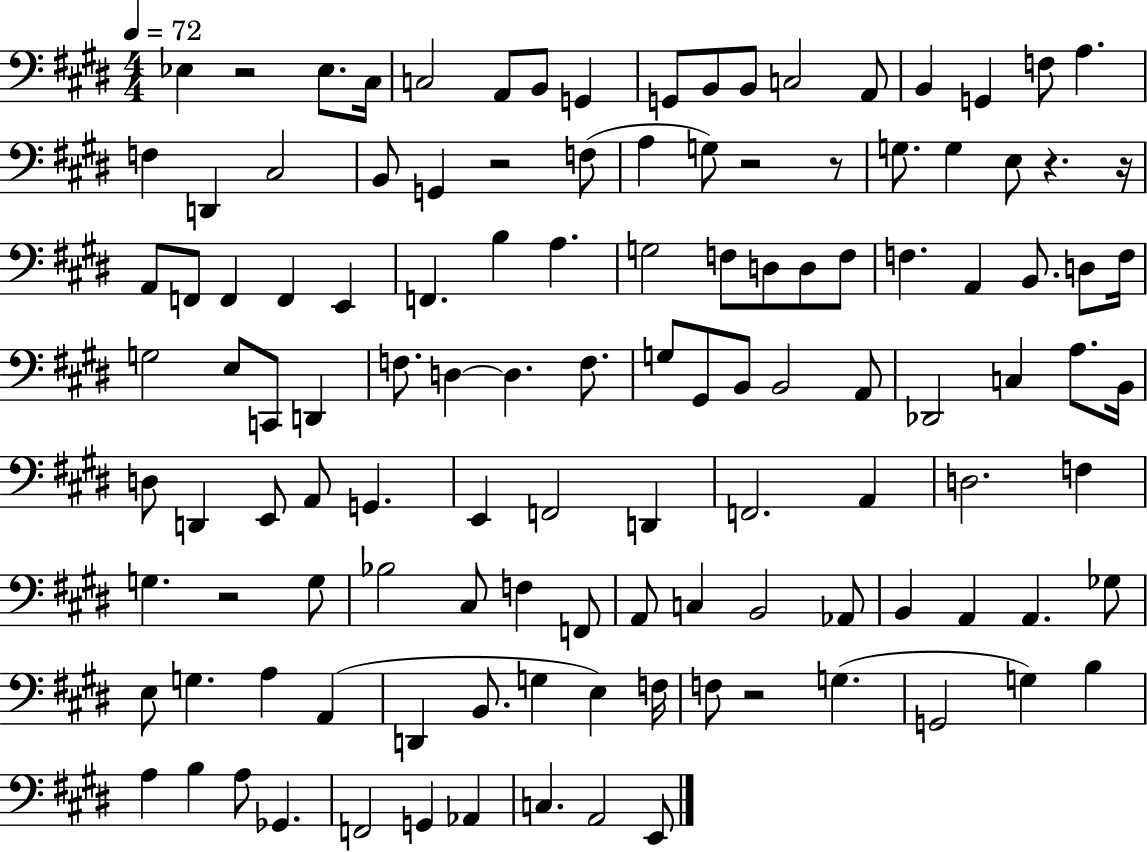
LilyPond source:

{
  \clef bass
  \numericTimeSignature
  \time 4/4
  \key e \major
  \tempo 4 = 72
  ees4 r2 ees8. cis16 | c2 a,8 b,8 g,4 | g,8 b,8 b,8 c2 a,8 | b,4 g,4 f8 a4. | \break f4 d,4 cis2 | b,8 g,4 r2 f8( | a4 g8) r2 r8 | g8. g4 e8 r4. r16 | \break a,8 f,8 f,4 f,4 e,4 | f,4. b4 a4. | g2 f8 d8 d8 f8 | f4. a,4 b,8. d8 f16 | \break g2 e8 c,8 d,4 | f8. d4~ d4. f8. | g8 gis,8 b,8 b,2 a,8 | des,2 c4 a8. b,16 | \break d8 d,4 e,8 a,8 g,4. | e,4 f,2 d,4 | f,2. a,4 | d2. f4 | \break g4. r2 g8 | bes2 cis8 f4 f,8 | a,8 c4 b,2 aes,8 | b,4 a,4 a,4. ges8 | \break e8 g4. a4 a,4( | d,4 b,8. g4 e4) f16 | f8 r2 g4.( | g,2 g4) b4 | \break a4 b4 a8 ges,4. | f,2 g,4 aes,4 | c4. a,2 e,8 | \bar "|."
}